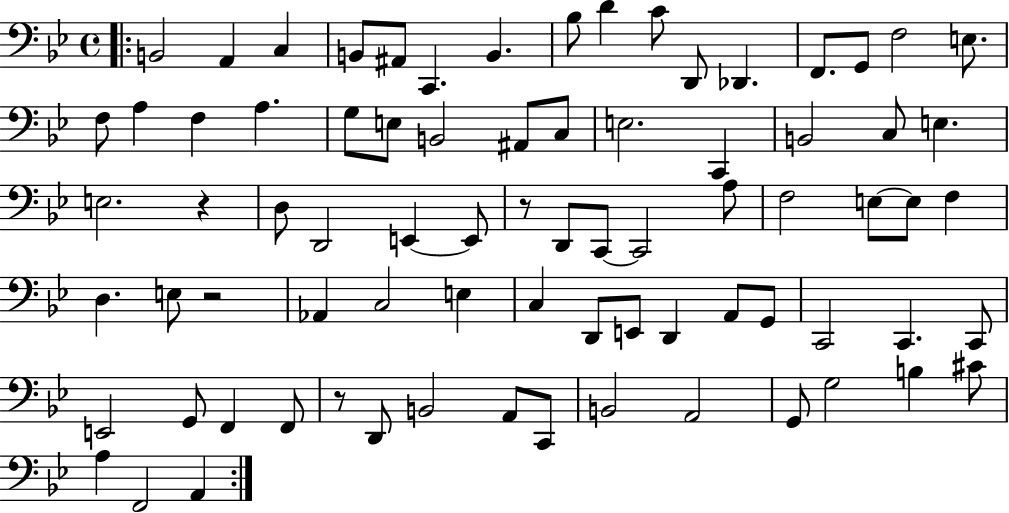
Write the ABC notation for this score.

X:1
T:
M:C
L:1/8
K:Bb clef=bass
|: =B,,4 A,,2 C,2 | =B,, ^A,, C,,3 =B,,3 | B, D2 C D,, _D,,3 | F,,3/2 G,, F,4 =E,3/2 |
F, A,2 F,2 A,3 | G, =E, =B,,4 ^A,, C, | =E,6 C,,2 | =B,,4 C, =E,3 |
=E,6 z2 | D, D,,4 =E,,2- =E,, | z D,, C,,- C,,4 A, | F,4 =E,- =E, F,2 |
D,3 =E, z4 | _A,,2 C,4 =E,2 | C,2 D,, =E,, D,,2 A,, G,, | C,,4 C,,3 C,, |
=E,,4 G,, F,,2 F,, | z D,, =B,,4 A,, C,, | =B,,4 A,,4 | G,, G,4 =B,2 ^C |
A,2 F,,4 A,,2 :|